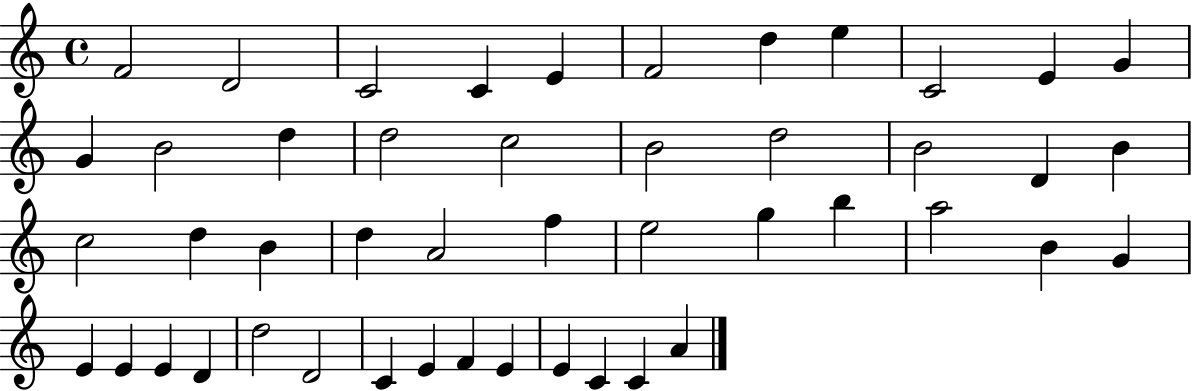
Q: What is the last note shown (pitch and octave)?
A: A4